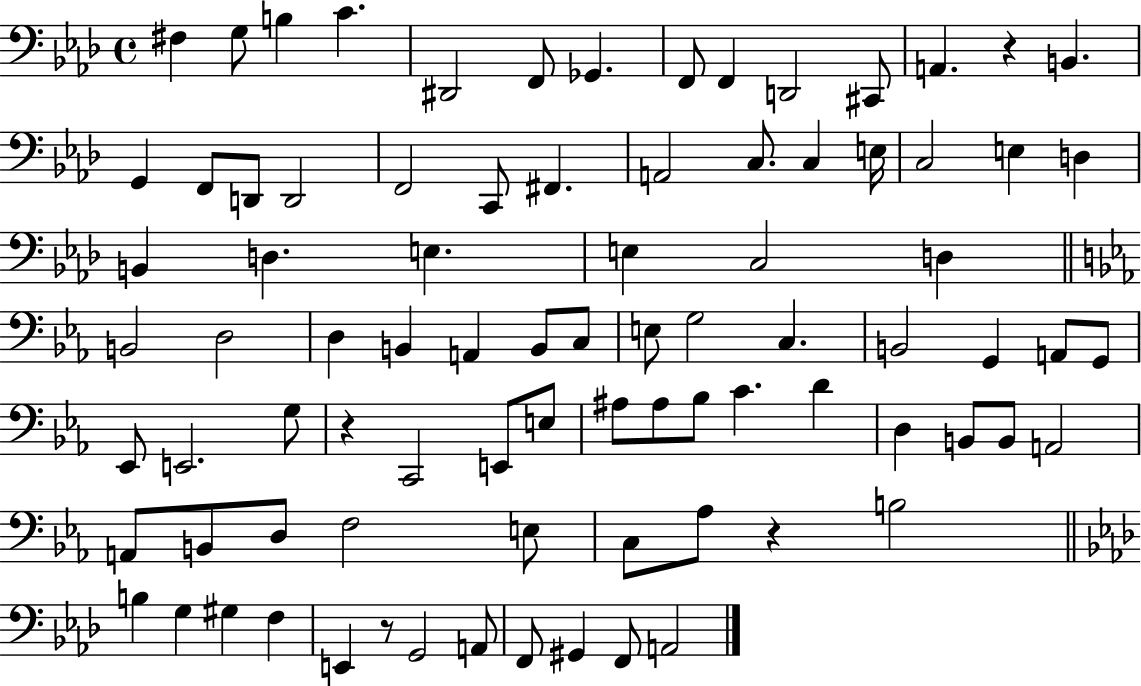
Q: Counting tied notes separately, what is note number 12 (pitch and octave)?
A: A2